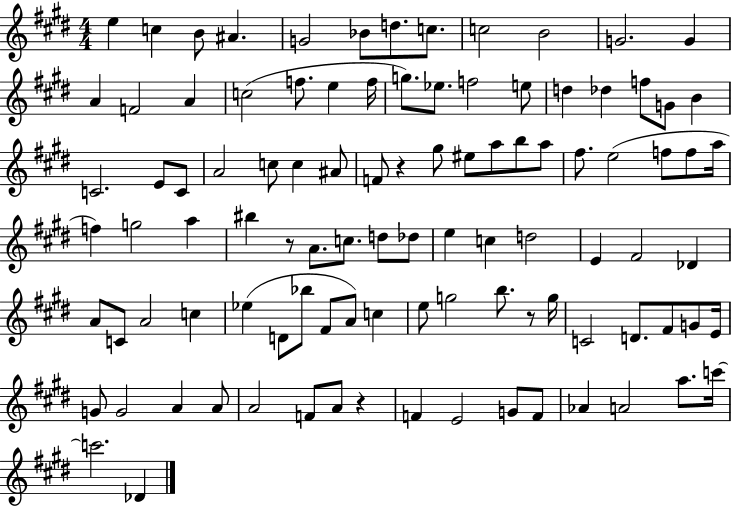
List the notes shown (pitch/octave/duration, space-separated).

E5/q C5/q B4/e A#4/q. G4/h Bb4/e D5/e. C5/e. C5/h B4/h G4/h. G4/q A4/q F4/h A4/q C5/h F5/e. E5/q F5/s G5/e. Eb5/e. F5/h E5/e D5/q Db5/q F5/e G4/e B4/q C4/h. E4/e C4/e A4/h C5/e C5/q A#4/e F4/e R/q G#5/e E#5/e A5/e B5/e A5/e F#5/e. E5/h F5/e F5/e A5/s F5/q G5/h A5/q B#5/q R/e A4/e. C5/e. D5/e Db5/e E5/q C5/q D5/h E4/q F#4/h Db4/q A4/e C4/e A4/h C5/q Eb5/q D4/e Bb5/e F#4/e A4/e C5/q E5/e G5/h B5/e. R/e G5/s C4/h D4/e. F#4/e G4/e E4/s G4/e G4/h A4/q A4/e A4/h F4/e A4/e R/q F4/q E4/h G4/e F4/e Ab4/q A4/h A5/e. C6/s C6/h. Db4/q